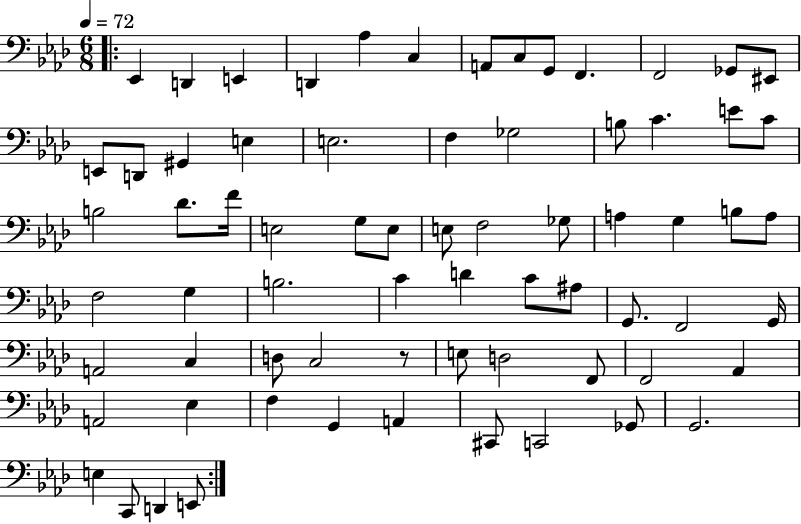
{
  \clef bass
  \numericTimeSignature
  \time 6/8
  \key aes \major
  \tempo 4 = 72
  \repeat volta 2 { \bar ".|:" ees,4 d,4 e,4 | d,4 aes4 c4 | a,8 c8 g,8 f,4. | f,2 ges,8 eis,8 | \break e,8 d,8 gis,4 e4 | e2. | f4 ges2 | b8 c'4. e'8 c'8 | \break b2 des'8. f'16 | e2 g8 e8 | e8 f2 ges8 | a4 g4 b8 a8 | \break f2 g4 | b2. | c'4 d'4 c'8 ais8 | g,8. f,2 g,16 | \break a,2 c4 | d8 c2 r8 | e8 d2 f,8 | f,2 aes,4 | \break a,2 ees4 | f4 g,4 a,4 | cis,8 c,2 ges,8 | g,2. | \break e4 c,8 d,4 e,8 | }
}